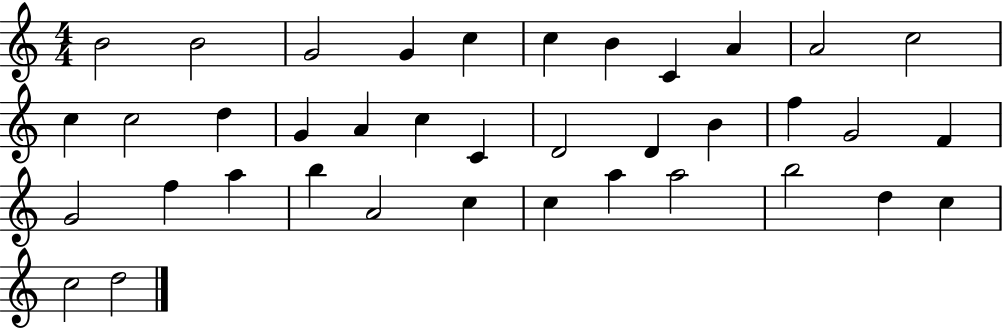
{
  \clef treble
  \numericTimeSignature
  \time 4/4
  \key c \major
  b'2 b'2 | g'2 g'4 c''4 | c''4 b'4 c'4 a'4 | a'2 c''2 | \break c''4 c''2 d''4 | g'4 a'4 c''4 c'4 | d'2 d'4 b'4 | f''4 g'2 f'4 | \break g'2 f''4 a''4 | b''4 a'2 c''4 | c''4 a''4 a''2 | b''2 d''4 c''4 | \break c''2 d''2 | \bar "|."
}